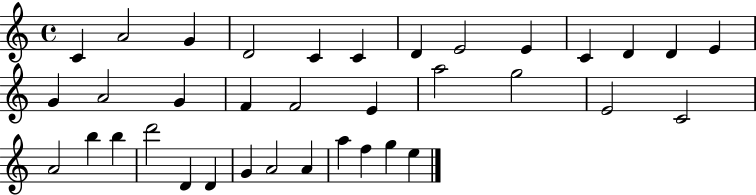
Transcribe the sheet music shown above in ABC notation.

X:1
T:
M:C
L:1/8
K:C
C2 A4 G2 | D4 C2 C2 | D2 E4 E2 | C2 D2 D2 E2 |
G2 A4 G2 | F2 F4 E2 | a4 g4 | E4 C4 |
A4 b2 b2 | d'4 D2 D2 | G2 A4 A2 | a2 f2 g2 e2 |]